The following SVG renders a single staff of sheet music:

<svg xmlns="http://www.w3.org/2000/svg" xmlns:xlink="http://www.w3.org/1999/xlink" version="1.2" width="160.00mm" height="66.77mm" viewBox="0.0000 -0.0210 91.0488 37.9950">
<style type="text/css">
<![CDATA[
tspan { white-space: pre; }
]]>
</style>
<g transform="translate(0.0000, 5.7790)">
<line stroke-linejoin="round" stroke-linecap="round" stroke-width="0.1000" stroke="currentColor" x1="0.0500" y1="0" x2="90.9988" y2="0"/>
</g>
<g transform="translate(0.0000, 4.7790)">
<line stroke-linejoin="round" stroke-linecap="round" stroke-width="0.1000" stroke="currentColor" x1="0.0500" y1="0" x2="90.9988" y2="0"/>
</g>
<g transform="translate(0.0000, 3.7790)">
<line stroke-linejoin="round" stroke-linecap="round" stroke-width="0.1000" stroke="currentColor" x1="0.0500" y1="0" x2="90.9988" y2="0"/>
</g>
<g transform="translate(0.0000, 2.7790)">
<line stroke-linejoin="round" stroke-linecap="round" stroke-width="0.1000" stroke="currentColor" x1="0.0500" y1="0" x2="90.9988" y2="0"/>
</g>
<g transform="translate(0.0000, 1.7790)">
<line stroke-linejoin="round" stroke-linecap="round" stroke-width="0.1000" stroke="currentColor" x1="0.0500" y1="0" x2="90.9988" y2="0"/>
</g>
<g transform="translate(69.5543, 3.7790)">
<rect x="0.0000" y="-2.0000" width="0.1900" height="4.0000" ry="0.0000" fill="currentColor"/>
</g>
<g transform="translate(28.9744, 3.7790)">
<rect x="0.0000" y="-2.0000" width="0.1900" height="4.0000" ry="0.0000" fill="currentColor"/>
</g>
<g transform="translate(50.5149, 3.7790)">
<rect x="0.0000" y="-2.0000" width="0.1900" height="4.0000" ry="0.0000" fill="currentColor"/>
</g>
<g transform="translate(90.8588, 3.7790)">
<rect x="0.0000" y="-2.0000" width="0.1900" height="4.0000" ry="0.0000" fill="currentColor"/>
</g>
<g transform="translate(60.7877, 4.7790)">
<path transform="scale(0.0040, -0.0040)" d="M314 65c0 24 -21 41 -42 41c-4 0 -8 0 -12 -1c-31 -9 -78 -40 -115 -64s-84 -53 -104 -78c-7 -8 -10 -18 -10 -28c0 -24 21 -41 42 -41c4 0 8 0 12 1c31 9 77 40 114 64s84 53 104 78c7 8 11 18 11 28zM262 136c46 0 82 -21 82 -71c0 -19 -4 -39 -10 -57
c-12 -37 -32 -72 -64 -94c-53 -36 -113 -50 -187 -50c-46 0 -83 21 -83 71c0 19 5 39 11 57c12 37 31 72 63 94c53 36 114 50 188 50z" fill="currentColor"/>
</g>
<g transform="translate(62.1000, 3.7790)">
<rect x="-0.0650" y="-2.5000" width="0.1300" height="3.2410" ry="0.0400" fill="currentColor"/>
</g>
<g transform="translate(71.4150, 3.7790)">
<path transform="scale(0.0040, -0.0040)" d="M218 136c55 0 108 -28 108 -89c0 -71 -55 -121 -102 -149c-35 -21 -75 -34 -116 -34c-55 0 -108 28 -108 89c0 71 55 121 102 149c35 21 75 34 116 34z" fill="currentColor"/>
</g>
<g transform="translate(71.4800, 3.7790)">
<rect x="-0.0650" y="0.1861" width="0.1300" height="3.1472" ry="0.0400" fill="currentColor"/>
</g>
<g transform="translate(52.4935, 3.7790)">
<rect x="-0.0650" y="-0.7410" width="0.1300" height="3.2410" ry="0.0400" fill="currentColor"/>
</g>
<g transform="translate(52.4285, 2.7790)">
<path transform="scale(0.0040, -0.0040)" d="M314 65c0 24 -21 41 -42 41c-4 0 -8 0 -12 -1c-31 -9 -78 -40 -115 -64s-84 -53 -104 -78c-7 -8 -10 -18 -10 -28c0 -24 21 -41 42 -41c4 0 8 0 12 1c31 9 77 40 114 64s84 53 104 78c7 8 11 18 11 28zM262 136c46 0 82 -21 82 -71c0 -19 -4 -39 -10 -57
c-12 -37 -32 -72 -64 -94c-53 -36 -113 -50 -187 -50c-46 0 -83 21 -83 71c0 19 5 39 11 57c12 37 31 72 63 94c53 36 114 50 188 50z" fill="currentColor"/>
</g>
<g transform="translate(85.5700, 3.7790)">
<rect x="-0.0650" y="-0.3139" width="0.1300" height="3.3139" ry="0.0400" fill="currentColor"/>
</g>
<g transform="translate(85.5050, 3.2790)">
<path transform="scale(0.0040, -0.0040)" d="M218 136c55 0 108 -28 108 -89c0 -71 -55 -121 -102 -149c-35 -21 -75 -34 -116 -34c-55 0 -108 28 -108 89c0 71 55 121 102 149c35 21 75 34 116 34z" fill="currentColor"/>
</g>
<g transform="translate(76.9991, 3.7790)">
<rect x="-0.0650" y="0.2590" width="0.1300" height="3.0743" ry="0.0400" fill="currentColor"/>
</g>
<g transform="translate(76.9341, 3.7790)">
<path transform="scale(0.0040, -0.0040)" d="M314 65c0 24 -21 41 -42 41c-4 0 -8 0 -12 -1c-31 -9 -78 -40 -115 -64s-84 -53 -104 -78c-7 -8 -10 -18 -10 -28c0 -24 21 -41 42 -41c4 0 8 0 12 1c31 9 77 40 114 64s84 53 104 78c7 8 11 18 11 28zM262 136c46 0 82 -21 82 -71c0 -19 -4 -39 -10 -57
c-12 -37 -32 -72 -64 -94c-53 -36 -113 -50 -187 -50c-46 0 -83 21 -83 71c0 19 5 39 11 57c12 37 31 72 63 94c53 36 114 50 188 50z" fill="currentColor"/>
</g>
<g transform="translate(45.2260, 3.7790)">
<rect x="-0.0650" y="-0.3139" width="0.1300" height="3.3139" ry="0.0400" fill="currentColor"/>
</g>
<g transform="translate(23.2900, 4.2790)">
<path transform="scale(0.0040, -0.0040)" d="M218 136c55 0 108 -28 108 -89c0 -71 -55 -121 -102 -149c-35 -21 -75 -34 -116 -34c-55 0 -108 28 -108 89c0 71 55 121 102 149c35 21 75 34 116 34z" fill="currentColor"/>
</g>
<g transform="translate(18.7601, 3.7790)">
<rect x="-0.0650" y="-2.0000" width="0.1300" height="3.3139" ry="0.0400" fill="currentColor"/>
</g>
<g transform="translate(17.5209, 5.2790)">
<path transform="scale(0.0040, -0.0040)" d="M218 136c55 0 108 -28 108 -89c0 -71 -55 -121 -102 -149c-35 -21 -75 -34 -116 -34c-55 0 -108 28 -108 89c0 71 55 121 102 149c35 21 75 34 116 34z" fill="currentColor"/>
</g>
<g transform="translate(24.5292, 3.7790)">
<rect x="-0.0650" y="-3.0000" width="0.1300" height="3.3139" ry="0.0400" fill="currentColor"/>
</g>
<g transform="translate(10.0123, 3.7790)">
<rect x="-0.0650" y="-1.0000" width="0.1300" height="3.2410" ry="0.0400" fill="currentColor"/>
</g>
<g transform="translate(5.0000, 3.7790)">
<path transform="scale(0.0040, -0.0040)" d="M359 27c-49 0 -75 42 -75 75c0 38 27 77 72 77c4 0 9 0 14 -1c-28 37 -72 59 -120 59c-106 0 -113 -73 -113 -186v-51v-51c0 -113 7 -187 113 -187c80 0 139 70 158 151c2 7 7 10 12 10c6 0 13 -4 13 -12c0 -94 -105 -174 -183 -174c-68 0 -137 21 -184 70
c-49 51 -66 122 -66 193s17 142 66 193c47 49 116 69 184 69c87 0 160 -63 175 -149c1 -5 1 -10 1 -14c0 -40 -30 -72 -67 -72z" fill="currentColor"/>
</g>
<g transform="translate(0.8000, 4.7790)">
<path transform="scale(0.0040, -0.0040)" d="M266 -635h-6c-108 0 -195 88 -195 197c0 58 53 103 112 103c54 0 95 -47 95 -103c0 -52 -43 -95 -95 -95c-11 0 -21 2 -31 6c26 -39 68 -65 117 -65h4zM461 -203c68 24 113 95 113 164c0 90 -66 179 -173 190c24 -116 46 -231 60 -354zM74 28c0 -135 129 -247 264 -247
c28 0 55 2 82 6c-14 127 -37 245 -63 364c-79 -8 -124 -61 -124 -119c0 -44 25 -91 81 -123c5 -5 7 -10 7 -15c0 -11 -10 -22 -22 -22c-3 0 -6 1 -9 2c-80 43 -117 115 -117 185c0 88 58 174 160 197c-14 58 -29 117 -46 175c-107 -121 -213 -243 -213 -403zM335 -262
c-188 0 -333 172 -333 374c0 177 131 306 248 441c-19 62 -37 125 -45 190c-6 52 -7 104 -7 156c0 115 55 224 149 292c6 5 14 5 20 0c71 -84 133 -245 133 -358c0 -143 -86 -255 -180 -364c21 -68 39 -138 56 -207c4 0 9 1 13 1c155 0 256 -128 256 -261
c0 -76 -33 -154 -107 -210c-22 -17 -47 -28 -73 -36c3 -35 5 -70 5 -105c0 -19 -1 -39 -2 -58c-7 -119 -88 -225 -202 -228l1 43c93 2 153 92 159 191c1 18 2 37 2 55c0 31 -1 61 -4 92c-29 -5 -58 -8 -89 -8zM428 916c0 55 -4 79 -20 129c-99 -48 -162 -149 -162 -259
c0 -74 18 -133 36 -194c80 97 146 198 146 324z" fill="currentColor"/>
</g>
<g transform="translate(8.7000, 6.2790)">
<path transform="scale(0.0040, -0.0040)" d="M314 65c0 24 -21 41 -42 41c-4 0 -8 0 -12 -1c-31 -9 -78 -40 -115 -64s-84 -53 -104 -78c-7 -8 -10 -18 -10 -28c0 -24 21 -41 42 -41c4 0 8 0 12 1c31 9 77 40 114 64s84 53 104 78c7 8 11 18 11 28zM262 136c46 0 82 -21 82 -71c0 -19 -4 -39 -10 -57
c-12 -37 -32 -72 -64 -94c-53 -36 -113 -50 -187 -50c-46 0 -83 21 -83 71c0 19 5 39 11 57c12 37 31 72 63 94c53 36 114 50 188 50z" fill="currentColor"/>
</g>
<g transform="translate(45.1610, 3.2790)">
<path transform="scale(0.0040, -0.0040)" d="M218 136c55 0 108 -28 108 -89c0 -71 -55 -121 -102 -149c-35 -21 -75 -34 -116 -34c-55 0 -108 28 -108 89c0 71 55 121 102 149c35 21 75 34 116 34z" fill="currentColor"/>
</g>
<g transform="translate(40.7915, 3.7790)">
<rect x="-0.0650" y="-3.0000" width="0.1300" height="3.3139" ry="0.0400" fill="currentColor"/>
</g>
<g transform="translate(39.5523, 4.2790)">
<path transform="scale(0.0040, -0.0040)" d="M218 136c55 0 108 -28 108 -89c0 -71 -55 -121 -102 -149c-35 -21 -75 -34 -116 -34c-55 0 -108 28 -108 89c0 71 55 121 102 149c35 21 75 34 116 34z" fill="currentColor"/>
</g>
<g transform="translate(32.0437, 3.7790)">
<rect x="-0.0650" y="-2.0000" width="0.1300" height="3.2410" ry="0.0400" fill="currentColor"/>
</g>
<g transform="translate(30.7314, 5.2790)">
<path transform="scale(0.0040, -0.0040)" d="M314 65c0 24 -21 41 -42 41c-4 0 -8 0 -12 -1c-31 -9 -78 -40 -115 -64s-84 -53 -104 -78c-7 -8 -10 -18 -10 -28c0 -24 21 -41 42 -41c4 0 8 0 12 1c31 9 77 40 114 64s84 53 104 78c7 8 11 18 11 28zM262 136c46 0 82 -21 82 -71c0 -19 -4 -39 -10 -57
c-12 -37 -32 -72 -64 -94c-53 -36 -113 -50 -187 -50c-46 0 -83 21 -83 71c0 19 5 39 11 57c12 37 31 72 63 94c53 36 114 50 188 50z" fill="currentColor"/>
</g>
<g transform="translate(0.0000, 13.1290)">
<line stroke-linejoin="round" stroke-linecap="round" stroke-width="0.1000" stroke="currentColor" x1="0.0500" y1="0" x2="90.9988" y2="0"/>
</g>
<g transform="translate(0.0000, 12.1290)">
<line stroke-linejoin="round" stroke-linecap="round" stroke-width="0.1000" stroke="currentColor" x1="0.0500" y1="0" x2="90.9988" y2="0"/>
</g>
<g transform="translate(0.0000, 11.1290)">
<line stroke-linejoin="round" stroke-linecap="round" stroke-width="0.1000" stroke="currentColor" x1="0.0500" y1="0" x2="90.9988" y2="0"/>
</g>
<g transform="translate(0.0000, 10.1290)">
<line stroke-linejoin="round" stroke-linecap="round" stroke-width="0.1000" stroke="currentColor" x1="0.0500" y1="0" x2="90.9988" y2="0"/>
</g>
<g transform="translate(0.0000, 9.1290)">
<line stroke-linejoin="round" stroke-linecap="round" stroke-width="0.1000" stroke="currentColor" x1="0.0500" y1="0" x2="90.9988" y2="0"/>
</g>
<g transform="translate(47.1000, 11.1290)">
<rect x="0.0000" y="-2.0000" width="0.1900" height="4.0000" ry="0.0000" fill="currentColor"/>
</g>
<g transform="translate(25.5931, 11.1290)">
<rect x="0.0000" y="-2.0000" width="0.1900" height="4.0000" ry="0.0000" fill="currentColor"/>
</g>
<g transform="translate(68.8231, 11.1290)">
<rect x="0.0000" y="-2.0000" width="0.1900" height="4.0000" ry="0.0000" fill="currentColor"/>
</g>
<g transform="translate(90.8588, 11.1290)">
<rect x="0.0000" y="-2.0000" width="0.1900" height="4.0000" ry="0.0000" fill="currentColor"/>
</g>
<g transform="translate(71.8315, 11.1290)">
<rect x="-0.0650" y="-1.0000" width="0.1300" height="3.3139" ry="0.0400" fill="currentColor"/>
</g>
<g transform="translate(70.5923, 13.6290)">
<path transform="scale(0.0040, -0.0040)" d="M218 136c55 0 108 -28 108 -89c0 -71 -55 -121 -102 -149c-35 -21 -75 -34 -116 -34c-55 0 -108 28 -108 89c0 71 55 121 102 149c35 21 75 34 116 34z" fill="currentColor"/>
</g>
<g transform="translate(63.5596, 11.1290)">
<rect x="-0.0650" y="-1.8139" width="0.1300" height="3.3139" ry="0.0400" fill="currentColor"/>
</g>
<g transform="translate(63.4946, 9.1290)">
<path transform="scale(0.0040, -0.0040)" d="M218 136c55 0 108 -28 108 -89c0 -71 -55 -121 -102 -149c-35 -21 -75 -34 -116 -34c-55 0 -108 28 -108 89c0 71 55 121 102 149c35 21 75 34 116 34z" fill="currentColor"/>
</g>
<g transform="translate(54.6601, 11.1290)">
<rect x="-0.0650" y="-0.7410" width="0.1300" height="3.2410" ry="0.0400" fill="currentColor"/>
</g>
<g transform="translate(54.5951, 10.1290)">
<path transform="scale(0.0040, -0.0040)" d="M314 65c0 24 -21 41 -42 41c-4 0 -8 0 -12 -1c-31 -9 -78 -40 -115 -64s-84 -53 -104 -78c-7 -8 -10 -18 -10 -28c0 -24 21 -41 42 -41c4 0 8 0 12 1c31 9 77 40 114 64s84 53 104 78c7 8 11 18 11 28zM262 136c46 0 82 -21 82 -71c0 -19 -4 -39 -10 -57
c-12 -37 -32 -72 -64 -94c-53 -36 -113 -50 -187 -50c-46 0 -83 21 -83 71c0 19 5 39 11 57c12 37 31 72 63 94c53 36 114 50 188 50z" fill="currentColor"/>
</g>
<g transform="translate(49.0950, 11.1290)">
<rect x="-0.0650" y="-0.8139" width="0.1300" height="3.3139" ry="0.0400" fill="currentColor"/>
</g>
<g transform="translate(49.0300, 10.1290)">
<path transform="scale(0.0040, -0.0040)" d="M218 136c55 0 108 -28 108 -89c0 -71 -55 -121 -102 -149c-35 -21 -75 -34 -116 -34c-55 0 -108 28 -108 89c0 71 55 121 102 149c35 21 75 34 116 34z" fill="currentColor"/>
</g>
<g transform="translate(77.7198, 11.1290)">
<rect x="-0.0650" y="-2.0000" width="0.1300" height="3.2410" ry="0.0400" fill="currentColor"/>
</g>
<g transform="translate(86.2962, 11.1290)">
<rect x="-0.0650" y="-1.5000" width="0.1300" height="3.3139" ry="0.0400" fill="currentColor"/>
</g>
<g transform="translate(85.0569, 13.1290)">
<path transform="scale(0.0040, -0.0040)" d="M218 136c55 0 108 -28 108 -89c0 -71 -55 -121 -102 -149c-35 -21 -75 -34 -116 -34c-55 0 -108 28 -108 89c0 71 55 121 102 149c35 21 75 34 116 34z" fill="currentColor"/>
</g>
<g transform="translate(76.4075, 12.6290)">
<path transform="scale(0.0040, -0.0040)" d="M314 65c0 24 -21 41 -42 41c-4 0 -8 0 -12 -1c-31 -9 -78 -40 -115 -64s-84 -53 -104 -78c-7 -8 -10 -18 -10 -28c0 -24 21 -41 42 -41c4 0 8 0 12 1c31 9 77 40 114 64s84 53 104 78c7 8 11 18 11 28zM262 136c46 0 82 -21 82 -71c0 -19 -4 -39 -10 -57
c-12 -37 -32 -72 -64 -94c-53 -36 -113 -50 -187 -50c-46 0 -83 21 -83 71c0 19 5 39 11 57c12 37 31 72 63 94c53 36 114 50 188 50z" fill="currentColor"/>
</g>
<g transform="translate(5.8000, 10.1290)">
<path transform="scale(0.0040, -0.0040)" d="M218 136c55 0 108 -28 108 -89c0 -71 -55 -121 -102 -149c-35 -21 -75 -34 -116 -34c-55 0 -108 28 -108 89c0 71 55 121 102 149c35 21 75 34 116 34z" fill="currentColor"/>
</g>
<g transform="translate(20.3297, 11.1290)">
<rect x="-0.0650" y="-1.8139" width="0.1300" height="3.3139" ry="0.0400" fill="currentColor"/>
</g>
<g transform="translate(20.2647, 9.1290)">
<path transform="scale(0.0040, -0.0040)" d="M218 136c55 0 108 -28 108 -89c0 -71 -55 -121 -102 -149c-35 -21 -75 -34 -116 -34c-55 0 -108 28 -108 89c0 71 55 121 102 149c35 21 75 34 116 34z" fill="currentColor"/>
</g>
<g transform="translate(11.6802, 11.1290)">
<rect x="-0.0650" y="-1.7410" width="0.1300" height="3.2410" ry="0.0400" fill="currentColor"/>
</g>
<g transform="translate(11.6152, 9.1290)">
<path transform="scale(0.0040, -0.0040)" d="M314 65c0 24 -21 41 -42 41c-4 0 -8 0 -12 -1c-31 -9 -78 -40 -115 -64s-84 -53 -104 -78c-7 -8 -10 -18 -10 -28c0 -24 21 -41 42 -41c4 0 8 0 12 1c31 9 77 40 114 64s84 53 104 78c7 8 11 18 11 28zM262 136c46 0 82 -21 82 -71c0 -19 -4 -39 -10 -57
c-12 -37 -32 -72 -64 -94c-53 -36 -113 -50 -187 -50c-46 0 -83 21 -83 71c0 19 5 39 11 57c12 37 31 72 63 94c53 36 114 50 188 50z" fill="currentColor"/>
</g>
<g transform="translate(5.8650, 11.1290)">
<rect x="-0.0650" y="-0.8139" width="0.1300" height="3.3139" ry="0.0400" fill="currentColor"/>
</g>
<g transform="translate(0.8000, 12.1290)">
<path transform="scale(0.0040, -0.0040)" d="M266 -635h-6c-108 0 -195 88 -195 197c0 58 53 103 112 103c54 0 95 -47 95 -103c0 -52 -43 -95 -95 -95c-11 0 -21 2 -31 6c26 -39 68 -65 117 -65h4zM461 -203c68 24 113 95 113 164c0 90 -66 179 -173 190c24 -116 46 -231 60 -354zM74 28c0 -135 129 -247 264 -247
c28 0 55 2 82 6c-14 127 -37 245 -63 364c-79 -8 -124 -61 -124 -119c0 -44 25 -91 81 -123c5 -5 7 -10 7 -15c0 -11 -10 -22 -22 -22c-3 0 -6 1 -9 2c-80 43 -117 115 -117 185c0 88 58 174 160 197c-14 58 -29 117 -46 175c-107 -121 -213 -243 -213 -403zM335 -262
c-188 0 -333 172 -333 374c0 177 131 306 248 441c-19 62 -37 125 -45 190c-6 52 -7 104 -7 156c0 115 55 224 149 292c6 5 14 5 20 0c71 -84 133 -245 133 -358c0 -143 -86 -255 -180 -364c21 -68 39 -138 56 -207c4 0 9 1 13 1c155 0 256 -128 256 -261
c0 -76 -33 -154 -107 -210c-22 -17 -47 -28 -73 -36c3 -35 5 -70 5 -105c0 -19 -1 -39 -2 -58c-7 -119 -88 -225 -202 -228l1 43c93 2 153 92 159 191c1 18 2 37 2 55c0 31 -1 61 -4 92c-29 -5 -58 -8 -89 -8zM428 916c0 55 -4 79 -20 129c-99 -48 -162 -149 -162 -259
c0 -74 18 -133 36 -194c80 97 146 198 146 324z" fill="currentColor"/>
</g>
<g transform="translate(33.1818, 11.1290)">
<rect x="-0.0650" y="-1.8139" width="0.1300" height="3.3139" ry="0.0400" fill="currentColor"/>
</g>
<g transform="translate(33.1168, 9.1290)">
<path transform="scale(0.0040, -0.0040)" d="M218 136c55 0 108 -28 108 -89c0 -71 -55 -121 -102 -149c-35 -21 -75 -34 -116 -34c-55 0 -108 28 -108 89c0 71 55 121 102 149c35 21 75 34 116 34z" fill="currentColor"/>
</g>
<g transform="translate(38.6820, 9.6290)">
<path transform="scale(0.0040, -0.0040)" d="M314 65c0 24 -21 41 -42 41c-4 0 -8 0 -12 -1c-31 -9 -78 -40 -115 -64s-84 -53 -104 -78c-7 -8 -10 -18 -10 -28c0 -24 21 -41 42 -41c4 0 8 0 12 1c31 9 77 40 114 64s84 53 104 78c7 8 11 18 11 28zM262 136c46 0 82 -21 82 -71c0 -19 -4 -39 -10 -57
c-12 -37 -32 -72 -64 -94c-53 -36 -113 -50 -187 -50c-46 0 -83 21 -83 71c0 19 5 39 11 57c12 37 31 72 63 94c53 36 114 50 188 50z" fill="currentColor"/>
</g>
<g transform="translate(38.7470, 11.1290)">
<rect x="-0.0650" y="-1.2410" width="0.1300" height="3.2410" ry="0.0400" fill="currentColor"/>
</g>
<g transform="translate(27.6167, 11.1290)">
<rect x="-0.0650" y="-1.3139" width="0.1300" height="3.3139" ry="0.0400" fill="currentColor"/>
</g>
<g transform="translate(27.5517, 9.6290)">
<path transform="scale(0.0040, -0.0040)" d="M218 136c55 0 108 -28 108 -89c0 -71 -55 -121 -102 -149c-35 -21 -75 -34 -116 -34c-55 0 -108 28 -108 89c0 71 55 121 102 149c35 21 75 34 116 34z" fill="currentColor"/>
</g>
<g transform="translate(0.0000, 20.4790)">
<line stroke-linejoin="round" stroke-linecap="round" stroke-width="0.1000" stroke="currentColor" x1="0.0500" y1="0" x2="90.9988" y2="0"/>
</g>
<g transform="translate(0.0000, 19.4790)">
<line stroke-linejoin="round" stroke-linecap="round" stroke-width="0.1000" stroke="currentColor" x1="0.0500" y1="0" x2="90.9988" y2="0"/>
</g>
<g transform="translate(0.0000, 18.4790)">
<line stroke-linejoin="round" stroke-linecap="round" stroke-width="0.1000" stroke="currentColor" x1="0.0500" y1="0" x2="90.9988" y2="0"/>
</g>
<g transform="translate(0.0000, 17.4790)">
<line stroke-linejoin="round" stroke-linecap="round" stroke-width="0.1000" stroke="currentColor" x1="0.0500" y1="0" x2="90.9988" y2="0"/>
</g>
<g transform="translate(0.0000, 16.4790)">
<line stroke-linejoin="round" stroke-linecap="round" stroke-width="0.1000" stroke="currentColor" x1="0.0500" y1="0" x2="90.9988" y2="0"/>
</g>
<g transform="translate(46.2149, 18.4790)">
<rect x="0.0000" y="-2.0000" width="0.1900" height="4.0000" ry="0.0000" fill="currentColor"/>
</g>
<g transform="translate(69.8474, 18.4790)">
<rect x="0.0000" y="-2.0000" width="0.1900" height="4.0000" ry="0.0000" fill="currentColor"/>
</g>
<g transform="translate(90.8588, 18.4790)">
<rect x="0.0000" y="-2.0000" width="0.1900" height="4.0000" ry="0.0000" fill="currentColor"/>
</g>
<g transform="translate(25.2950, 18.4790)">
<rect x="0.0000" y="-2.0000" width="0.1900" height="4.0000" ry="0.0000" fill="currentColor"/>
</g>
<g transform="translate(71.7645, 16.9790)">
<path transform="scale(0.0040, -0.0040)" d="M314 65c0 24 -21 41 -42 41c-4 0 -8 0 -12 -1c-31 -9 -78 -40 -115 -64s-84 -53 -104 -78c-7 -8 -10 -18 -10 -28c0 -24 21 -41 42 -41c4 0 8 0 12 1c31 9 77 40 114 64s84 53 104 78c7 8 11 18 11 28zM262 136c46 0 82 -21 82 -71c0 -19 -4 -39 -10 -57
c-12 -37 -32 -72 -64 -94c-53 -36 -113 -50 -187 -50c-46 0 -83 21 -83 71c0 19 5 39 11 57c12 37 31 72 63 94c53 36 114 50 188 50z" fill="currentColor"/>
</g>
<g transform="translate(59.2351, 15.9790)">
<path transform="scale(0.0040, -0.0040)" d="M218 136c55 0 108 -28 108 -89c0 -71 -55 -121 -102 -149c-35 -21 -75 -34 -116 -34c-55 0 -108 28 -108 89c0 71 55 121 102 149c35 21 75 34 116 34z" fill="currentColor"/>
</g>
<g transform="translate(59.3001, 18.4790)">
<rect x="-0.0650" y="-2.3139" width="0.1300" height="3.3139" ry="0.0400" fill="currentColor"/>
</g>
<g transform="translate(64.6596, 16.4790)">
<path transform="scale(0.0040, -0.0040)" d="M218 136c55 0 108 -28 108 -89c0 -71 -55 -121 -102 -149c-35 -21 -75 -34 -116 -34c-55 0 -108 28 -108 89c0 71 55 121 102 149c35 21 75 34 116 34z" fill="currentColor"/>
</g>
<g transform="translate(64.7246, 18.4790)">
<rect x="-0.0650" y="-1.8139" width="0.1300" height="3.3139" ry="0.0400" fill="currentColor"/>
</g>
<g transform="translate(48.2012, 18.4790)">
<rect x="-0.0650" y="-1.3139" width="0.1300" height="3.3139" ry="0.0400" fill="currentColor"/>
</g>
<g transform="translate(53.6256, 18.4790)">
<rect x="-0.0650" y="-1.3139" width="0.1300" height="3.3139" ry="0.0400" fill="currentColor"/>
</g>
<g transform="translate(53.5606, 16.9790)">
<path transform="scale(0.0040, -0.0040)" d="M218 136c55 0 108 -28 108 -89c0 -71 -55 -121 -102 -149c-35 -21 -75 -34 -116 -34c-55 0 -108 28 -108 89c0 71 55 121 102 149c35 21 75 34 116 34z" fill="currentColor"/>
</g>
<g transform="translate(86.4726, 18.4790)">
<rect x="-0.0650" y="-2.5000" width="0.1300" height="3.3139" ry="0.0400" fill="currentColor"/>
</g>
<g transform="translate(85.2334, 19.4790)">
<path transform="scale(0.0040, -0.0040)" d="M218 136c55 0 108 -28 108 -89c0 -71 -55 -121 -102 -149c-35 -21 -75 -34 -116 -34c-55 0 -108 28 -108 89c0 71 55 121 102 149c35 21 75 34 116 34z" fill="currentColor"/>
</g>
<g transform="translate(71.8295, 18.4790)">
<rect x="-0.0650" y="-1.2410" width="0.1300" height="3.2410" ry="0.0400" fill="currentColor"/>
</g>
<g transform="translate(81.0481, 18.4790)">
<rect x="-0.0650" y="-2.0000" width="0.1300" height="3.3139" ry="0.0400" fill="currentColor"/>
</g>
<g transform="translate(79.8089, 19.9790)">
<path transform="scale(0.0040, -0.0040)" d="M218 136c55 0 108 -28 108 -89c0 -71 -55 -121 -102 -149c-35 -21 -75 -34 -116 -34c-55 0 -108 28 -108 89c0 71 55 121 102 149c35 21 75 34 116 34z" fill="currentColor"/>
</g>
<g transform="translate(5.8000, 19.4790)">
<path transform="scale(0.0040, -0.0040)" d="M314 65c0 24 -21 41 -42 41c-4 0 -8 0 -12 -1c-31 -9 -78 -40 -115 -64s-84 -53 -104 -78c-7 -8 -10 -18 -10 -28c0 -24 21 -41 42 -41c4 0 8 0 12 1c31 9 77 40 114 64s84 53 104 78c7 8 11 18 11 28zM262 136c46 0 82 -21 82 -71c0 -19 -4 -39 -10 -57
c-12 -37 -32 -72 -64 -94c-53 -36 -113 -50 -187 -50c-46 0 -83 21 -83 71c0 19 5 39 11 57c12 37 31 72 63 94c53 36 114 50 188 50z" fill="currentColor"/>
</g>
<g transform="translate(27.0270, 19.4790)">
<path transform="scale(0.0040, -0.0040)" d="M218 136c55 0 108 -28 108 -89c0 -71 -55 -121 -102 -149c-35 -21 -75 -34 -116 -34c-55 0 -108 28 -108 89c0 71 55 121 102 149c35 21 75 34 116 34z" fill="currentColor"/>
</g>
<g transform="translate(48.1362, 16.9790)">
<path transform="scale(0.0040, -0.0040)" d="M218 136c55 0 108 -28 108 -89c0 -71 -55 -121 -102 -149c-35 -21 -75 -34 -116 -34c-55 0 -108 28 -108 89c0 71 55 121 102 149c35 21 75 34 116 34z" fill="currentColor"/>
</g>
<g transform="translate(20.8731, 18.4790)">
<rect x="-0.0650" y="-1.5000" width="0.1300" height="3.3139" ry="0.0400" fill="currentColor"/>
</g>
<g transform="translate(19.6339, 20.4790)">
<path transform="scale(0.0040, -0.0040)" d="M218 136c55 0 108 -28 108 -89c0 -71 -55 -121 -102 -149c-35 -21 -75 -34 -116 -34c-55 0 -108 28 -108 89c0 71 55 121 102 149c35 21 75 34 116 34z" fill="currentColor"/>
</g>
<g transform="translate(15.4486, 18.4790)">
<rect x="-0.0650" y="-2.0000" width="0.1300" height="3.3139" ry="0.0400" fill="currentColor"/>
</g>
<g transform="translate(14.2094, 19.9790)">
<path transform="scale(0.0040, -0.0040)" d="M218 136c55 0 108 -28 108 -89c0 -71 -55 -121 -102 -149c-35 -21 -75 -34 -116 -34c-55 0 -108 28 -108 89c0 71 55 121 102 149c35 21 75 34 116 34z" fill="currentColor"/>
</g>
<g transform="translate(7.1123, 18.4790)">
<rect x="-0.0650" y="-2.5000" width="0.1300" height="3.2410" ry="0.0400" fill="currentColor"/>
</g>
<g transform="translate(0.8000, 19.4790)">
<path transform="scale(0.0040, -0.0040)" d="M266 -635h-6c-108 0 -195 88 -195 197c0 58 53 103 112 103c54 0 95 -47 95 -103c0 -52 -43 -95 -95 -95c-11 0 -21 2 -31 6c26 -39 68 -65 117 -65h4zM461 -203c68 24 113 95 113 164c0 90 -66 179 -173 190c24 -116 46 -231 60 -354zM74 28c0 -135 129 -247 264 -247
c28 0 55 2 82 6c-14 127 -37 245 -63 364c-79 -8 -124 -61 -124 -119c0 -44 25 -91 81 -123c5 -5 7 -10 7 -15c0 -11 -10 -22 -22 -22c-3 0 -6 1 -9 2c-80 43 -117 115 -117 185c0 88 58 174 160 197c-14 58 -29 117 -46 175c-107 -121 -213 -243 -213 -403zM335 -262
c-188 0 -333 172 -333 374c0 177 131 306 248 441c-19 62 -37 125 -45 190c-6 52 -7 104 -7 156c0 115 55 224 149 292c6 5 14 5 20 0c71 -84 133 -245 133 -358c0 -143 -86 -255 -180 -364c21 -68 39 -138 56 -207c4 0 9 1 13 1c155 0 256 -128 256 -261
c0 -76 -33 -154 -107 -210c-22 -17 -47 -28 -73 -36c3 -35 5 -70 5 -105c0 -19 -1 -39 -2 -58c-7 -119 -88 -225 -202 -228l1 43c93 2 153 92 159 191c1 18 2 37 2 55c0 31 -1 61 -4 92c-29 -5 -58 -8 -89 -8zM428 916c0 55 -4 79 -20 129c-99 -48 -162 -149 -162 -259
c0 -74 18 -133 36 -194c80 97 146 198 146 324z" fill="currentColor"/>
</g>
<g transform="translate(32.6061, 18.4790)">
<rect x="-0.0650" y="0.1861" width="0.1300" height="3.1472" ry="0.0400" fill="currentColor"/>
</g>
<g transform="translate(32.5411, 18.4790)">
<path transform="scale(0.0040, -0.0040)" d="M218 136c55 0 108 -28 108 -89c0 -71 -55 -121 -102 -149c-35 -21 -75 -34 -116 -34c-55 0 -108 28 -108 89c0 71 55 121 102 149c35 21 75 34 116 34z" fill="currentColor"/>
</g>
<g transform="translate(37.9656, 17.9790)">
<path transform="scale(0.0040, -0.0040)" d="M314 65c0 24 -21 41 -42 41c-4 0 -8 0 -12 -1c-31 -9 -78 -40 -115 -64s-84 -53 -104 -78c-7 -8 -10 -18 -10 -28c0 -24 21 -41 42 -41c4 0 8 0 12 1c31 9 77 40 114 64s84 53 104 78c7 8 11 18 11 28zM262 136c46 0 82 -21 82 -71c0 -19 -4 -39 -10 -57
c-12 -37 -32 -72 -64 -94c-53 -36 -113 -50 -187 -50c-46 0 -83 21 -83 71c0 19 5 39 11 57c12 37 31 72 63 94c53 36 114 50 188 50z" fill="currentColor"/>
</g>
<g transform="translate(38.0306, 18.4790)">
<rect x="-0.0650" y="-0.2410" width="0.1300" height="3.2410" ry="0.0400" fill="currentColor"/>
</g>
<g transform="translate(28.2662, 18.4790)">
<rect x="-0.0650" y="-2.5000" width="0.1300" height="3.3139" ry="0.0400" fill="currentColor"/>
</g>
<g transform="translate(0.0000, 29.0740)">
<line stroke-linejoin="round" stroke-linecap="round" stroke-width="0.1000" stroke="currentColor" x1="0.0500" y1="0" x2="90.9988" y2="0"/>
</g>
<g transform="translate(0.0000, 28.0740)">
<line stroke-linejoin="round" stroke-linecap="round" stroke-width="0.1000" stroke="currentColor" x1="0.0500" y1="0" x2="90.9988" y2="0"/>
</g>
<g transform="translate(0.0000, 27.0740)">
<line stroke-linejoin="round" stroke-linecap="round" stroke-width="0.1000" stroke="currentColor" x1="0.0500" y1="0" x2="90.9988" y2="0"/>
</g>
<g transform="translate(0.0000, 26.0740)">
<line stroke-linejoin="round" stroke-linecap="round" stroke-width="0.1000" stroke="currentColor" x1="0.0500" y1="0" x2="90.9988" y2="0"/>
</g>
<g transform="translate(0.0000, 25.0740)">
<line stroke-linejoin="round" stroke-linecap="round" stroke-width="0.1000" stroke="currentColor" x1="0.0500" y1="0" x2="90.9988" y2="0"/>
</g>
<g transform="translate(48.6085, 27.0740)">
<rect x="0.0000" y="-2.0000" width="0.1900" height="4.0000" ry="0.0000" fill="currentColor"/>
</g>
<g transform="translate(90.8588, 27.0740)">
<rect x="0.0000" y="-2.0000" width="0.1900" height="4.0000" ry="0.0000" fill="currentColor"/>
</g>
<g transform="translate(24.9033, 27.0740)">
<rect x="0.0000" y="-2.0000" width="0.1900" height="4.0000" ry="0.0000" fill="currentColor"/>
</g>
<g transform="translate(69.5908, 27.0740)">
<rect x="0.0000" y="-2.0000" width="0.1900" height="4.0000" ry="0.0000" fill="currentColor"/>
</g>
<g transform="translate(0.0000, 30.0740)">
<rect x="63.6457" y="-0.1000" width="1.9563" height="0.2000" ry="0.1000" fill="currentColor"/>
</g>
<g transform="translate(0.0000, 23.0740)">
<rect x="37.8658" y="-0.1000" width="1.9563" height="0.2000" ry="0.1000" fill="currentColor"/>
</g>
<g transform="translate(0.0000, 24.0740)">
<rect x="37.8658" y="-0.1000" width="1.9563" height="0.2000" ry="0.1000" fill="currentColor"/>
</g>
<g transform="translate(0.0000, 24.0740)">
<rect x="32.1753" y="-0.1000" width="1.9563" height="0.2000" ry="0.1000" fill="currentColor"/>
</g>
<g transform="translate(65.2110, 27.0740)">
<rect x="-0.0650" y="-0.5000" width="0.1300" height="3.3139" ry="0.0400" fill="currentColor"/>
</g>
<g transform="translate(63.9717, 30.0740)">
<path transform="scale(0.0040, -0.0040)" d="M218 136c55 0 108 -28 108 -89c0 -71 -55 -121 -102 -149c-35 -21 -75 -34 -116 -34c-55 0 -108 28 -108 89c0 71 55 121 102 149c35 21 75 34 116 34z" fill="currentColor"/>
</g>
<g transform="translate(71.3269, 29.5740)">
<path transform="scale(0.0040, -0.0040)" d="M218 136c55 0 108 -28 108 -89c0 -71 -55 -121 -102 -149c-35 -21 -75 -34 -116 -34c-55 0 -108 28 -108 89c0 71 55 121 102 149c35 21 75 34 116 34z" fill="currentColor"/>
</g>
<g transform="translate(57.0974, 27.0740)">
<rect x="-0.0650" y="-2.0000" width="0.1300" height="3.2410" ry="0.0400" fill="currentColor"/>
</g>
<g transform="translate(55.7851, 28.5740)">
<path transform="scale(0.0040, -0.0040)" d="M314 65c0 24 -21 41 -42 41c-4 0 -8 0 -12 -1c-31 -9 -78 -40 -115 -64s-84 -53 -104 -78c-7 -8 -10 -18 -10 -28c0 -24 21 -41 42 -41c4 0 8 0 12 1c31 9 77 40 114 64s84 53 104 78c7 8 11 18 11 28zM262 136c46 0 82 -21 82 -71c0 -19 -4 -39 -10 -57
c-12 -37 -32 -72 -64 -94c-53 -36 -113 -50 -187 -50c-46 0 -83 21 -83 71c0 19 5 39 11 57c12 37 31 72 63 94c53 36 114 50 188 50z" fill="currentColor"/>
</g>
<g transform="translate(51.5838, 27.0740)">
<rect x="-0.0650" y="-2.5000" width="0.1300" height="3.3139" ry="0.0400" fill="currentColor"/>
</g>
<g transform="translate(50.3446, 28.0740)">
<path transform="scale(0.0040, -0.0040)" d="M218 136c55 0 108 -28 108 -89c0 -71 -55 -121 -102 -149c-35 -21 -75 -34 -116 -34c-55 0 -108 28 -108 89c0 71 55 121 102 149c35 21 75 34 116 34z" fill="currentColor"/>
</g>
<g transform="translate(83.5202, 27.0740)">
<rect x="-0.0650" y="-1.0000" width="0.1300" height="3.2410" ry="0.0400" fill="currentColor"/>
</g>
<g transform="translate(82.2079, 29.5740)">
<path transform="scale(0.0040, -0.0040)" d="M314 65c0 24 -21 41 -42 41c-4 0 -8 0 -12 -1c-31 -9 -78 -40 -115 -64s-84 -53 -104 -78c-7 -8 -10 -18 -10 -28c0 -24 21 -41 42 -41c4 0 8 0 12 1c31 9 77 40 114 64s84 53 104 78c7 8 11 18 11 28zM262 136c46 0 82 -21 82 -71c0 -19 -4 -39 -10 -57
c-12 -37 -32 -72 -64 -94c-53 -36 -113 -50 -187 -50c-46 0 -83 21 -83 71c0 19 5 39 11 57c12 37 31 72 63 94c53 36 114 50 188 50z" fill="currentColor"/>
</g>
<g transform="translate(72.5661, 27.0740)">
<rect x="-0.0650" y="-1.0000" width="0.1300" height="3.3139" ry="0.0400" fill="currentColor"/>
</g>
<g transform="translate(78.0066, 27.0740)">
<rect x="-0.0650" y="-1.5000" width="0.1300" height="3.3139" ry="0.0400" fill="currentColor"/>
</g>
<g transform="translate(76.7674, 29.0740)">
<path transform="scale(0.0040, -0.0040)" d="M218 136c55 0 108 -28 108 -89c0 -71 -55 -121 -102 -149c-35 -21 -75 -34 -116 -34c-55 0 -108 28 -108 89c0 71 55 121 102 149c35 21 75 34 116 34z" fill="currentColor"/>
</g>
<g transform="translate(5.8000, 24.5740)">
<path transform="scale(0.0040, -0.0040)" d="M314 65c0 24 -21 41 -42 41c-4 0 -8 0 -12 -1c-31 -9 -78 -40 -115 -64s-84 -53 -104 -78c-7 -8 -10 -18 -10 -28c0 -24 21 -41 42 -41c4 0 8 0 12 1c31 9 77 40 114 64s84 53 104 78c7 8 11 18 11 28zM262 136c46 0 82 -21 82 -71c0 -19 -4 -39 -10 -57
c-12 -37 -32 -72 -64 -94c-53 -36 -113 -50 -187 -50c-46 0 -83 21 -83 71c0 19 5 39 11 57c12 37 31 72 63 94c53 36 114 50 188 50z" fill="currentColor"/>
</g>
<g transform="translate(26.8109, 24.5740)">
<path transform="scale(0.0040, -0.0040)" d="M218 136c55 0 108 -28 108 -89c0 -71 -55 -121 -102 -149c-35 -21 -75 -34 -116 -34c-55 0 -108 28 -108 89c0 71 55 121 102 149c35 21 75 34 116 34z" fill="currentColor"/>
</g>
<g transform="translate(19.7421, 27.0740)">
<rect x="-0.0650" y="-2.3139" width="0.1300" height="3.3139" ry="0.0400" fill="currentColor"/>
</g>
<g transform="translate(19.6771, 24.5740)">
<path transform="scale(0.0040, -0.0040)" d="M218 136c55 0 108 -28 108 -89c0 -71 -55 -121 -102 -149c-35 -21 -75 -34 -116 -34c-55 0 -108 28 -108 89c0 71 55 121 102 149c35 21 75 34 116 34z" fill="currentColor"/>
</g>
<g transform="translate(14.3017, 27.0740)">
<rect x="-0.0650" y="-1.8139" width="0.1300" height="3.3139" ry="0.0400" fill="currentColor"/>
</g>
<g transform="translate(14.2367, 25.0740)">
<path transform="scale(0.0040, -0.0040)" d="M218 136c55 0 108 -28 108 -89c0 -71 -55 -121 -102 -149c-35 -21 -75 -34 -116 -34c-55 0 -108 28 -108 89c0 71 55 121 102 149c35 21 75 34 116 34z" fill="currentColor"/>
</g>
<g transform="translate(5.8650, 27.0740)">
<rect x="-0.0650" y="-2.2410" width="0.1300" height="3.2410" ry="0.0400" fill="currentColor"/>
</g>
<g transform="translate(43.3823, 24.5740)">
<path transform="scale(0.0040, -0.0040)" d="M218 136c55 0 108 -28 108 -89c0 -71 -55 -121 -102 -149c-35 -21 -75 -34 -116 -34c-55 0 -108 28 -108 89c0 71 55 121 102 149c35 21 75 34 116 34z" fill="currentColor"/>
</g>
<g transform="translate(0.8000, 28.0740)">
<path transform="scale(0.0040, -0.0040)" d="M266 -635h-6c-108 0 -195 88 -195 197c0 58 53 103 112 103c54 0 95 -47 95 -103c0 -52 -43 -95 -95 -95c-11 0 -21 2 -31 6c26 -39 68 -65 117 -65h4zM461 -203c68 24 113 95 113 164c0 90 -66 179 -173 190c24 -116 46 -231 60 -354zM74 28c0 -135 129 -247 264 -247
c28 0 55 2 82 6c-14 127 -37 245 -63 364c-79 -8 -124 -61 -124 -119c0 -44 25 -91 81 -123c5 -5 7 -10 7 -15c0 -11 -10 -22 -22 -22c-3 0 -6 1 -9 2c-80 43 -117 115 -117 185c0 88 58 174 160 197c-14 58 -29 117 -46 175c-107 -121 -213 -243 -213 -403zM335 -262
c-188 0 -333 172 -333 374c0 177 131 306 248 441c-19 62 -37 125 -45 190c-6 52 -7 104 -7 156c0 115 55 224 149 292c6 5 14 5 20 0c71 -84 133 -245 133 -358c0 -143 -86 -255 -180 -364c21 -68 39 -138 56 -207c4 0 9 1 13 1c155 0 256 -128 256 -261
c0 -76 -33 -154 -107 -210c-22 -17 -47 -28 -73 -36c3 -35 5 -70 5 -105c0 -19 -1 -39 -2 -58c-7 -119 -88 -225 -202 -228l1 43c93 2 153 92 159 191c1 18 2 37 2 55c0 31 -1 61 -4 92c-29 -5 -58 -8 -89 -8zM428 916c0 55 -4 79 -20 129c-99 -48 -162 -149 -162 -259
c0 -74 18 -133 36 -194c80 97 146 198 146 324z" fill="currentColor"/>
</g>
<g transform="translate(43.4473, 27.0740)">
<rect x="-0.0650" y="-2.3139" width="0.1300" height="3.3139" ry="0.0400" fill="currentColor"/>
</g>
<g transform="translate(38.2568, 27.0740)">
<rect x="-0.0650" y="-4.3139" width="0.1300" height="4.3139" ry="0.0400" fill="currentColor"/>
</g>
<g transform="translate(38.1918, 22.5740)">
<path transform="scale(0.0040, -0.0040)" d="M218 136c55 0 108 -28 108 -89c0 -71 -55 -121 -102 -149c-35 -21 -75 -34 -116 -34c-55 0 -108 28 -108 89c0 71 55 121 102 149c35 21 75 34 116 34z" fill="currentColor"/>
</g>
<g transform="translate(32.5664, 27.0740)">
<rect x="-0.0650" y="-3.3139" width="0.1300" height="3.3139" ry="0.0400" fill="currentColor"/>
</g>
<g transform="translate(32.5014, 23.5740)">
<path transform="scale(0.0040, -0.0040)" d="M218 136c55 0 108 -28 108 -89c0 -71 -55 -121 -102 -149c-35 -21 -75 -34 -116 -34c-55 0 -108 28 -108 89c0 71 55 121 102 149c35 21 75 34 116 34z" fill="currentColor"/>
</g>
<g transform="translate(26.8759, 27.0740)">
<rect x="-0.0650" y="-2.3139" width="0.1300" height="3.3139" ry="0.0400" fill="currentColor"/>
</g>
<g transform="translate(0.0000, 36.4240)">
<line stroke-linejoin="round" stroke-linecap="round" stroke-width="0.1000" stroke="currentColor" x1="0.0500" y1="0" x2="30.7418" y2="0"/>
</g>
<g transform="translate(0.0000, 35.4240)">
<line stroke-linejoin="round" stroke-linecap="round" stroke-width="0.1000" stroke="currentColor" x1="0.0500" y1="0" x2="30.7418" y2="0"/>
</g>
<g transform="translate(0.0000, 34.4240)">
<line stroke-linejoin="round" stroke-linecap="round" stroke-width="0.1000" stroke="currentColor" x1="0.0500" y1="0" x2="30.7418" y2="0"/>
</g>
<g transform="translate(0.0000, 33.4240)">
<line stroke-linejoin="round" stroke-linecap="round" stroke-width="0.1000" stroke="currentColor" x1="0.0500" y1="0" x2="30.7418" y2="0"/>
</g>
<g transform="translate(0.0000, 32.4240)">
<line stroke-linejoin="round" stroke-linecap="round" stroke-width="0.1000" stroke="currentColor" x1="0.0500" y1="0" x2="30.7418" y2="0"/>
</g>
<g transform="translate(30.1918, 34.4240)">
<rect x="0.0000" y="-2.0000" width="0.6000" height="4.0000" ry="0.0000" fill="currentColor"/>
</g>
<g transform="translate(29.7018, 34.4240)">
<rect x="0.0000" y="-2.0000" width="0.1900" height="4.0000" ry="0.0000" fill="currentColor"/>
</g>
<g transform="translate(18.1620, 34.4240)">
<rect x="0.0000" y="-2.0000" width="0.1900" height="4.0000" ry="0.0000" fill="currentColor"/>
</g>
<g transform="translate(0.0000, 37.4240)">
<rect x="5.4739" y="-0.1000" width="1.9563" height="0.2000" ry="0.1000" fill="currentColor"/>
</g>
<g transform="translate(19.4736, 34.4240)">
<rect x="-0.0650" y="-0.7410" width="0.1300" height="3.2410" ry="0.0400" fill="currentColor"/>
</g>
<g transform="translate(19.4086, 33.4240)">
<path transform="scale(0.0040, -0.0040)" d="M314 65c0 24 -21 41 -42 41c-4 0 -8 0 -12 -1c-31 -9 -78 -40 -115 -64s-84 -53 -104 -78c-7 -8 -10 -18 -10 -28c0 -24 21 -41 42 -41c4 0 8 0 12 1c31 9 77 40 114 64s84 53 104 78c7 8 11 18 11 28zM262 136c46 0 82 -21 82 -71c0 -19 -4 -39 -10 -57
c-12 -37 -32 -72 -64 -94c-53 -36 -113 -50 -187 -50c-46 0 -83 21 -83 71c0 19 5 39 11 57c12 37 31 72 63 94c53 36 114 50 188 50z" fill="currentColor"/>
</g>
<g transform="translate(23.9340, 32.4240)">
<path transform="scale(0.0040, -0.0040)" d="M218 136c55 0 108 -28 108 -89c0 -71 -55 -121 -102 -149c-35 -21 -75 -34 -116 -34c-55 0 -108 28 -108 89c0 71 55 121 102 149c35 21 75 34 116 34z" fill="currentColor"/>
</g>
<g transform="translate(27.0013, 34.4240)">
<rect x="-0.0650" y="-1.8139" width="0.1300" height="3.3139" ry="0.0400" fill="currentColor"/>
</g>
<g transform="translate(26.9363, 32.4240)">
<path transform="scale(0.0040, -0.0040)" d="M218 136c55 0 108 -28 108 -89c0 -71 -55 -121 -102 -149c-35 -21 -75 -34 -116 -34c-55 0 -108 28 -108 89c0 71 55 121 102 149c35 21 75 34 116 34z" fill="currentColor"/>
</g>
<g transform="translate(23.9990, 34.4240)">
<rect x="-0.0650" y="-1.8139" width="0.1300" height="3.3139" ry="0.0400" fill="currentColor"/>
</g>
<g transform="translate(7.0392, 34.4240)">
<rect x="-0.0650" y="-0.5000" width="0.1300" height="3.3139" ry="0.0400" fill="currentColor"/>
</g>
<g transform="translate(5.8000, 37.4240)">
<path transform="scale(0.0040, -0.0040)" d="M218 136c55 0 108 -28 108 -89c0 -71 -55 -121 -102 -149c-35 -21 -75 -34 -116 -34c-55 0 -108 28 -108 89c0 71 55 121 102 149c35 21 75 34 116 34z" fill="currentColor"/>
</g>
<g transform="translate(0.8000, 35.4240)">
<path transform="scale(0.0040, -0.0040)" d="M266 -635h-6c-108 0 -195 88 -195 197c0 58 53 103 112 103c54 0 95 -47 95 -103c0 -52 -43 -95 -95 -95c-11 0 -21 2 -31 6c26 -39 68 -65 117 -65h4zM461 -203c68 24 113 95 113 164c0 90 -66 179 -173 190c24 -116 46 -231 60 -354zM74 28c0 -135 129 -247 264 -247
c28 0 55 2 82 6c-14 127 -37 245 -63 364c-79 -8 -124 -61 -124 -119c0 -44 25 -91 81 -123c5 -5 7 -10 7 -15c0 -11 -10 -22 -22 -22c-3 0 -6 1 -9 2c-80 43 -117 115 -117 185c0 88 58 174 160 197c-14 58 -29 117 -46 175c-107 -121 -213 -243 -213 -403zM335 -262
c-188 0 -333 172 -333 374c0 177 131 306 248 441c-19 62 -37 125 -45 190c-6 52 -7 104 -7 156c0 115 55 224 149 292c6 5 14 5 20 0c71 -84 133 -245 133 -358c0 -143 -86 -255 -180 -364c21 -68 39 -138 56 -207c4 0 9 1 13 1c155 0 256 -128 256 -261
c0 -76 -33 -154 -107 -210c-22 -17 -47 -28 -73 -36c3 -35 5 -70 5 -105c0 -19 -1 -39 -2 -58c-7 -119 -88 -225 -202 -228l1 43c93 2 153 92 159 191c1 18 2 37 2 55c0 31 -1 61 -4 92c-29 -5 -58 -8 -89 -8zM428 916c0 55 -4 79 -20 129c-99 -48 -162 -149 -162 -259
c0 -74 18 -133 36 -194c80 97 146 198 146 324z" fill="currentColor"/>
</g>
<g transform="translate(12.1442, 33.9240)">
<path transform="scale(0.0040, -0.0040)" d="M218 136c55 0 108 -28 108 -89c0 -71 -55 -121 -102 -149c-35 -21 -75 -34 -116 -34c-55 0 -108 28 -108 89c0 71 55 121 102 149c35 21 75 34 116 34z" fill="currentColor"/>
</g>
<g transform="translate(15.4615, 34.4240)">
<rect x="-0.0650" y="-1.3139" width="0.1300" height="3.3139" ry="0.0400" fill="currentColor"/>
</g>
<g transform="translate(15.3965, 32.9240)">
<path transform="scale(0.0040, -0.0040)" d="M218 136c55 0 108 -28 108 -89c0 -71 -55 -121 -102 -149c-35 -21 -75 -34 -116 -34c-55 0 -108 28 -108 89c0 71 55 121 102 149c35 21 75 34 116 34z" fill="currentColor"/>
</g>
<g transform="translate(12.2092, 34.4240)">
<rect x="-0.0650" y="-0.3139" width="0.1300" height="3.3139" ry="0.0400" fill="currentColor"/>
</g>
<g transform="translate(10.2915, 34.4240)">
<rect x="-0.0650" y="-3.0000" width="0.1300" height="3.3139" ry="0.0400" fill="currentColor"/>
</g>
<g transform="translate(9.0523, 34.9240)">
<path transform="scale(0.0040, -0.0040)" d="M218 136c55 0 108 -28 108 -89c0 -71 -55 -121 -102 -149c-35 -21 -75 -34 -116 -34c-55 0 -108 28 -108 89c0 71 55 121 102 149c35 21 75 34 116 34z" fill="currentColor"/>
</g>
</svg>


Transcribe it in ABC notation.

X:1
T:
M:C
L:1/8
K:C
D4 F2 A2 | F4 A2 c2 | d4 G4 | B2 B4 c2 |
d2 f4 f2 | e2 f2 e4 | d2 d4 f2 | D2 F4 E2 |
G4 F2 E2 | G2 B2 c4 | e2 e2 g2 f2 | e4 F2 G2 |
g4 f2 g2 | g2 b2 d'2 g2 | G2 F4 C2 | D2 E2 D4 |
C2 A2 c2 e2 | d4 f2 f2 |]